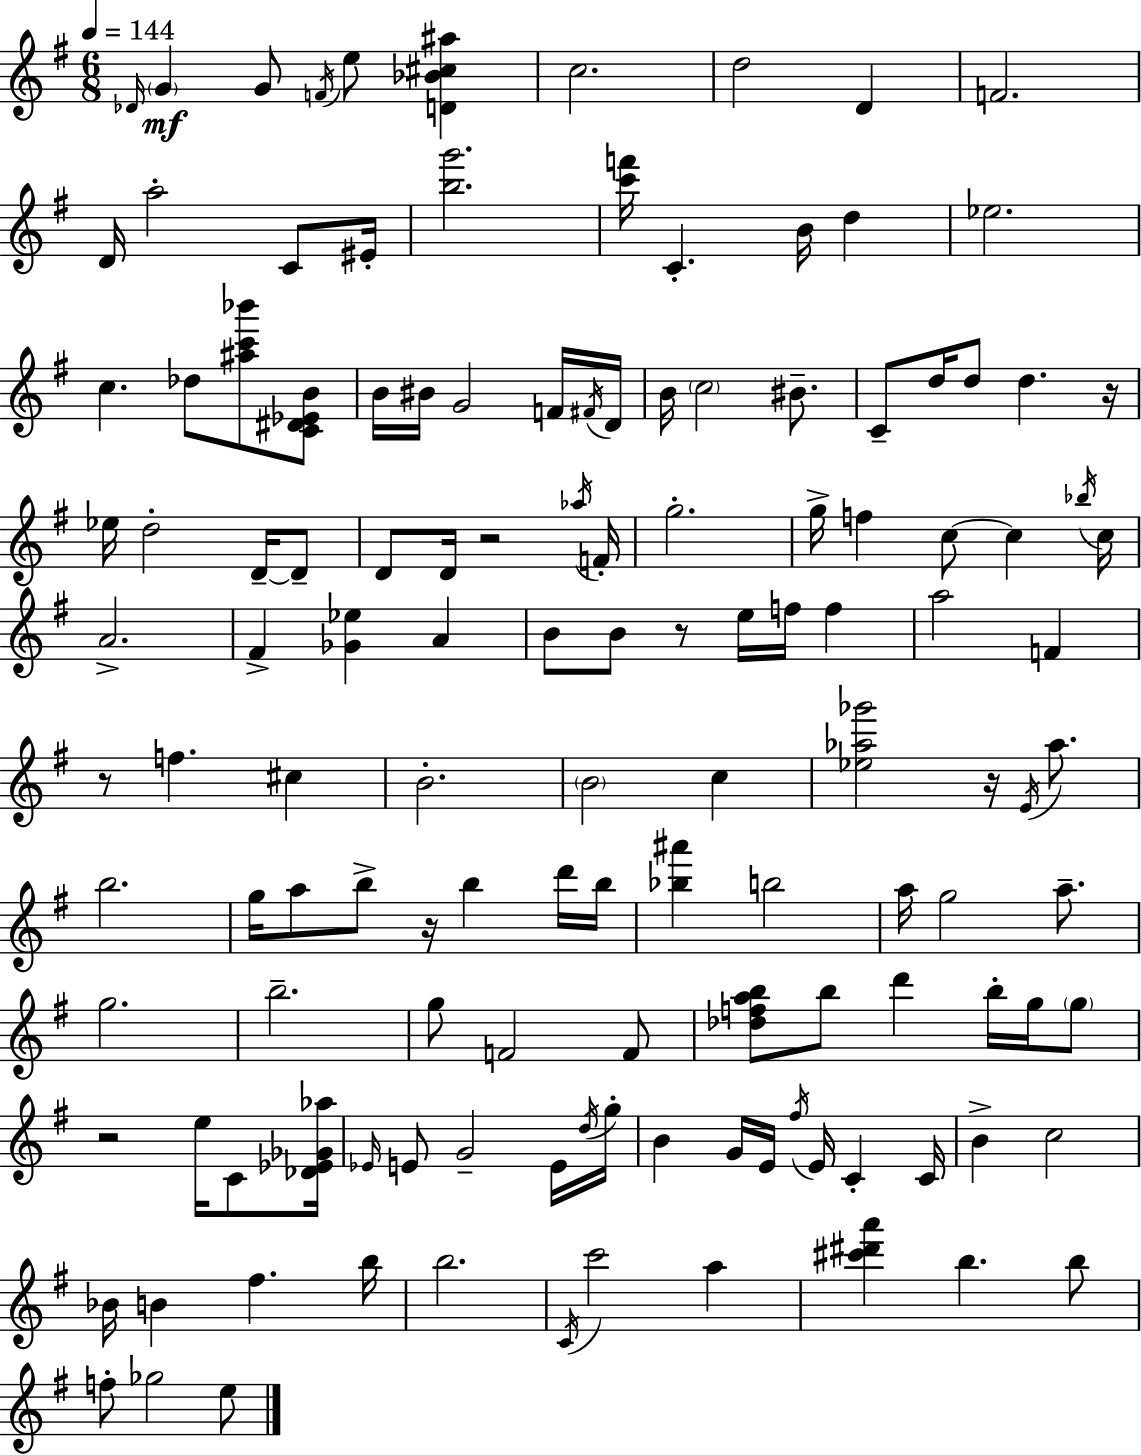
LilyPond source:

{
  \clef treble
  \numericTimeSignature
  \time 6/8
  \key g \major
  \tempo 4 = 144
  \grace { des'16 }\mf \parenthesize g'4 g'8 \acciaccatura { f'16 } e''8 <d' bes' cis'' ais''>4 | c''2. | d''2 d'4 | f'2. | \break d'16 a''2-. c'8 eis'16-. | <b'' g'''>2. | <c''' f'''>16 c'4.-. b'16 d''4 | ees''2. | \break c''4. des''8 <ais'' c''' bes'''>8 <c' dis' ees' b'>8 | b'16 bis'16 g'2 f'16 \acciaccatura { fis'16 } d'16 | b'16 \parenthesize c''2 bis'8.-- | c'8-- d''16 d''8 d''4. r16 | \break ees''16 d''2-. d'16--~ d'8-- | d'8 d'16 r2 \acciaccatura { aes''16 } f'16-. | g''2.-. | g''16-> f''4 c''8~ c''4 \acciaccatura { bes''16 } c''16 | \break a'2.-> | fis'4-> <ges' ees''>4 a'4 | b'8 b'8 r8 e''16 f''16 f''4 | a''2 f'4 | \break r8 f''4. cis''4 | b'2.-. | \parenthesize b'2 c''4 | <ees'' aes'' ges'''>2 r16 \acciaccatura { e'16 } aes''8. | \break b''2. | g''16 a''8 b''8-> r16 b''4 d'''16 b''16 | <bes'' ais'''>4 b''2 | a''16 g''2 a''8.-- | \break g''2. | b''2.-- | g''8 f'2 f'8 | <des'' f'' a'' b''>8 b''8 d'''4 b''16-. g''16 \parenthesize g''8 | \break r2 e''16 c'8 <des' ees' ges' aes''>16 | \grace { ees'16 } e'8 g'2-- e'16 \acciaccatura { d''16 } g''16-. | b'4 g'16 e'16 \acciaccatura { fis''16 } e'16 c'4-. c'16 | b'4-> c''2 | \break bes'16 b'4 fis''4. b''16 | b''2. | \acciaccatura { c'16 } c'''2 a''4 | <cis''' dis''' a'''>4 b''4. b''8 | \break f''8-. ges''2 e''8 | \bar "|."
}